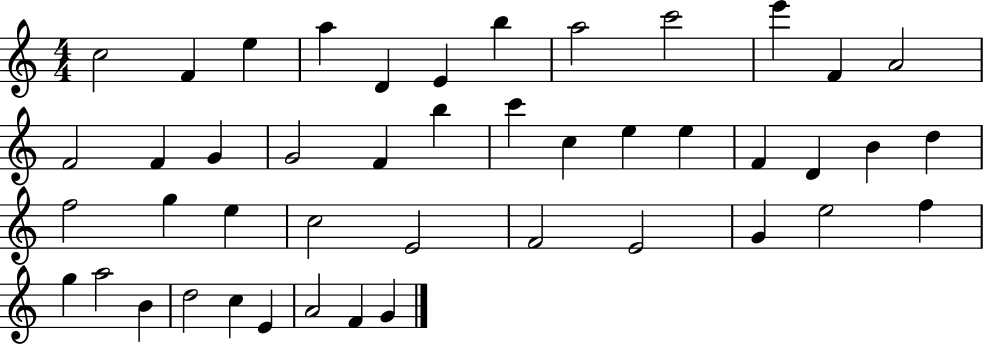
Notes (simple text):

C5/h F4/q E5/q A5/q D4/q E4/q B5/q A5/h C6/h E6/q F4/q A4/h F4/h F4/q G4/q G4/h F4/q B5/q C6/q C5/q E5/q E5/q F4/q D4/q B4/q D5/q F5/h G5/q E5/q C5/h E4/h F4/h E4/h G4/q E5/h F5/q G5/q A5/h B4/q D5/h C5/q E4/q A4/h F4/q G4/q